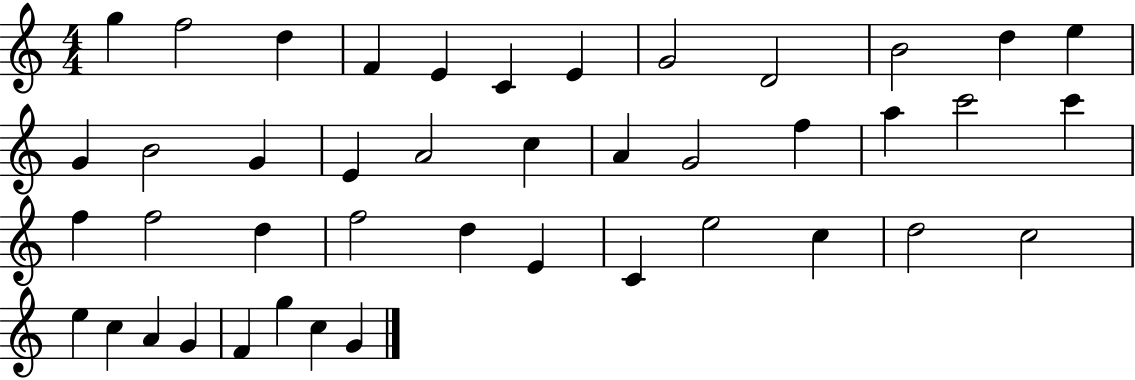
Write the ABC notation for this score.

X:1
T:
M:4/4
L:1/8
K:C
g2 f4 d2 | F2 E2 C2 E2 | G4 D4 | B4 d2 e2 |
G2 B4 G2 | E2 A4 c2 | A2 G4 f2 | a2 c'4 c'2 |
f2 f4 d2 | f4 d2 E2 | C2 e4 c2 | d4 c4 |
e2 c2 A2 G2 | F2 g2 c2 G2 |]